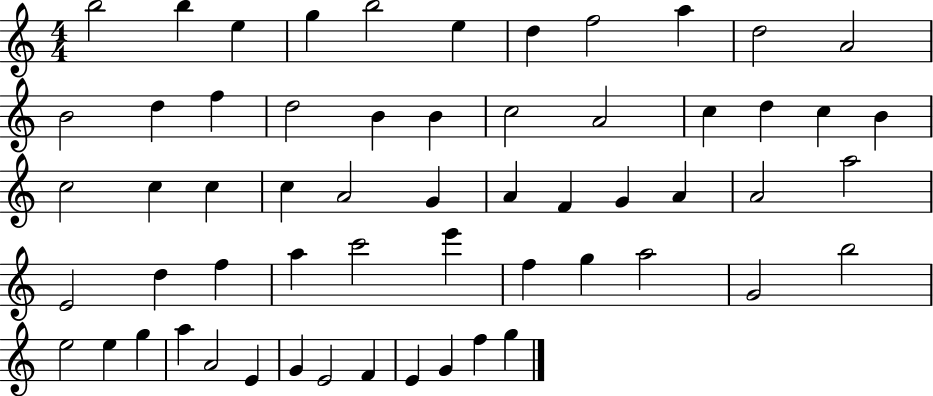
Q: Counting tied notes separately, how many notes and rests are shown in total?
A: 59